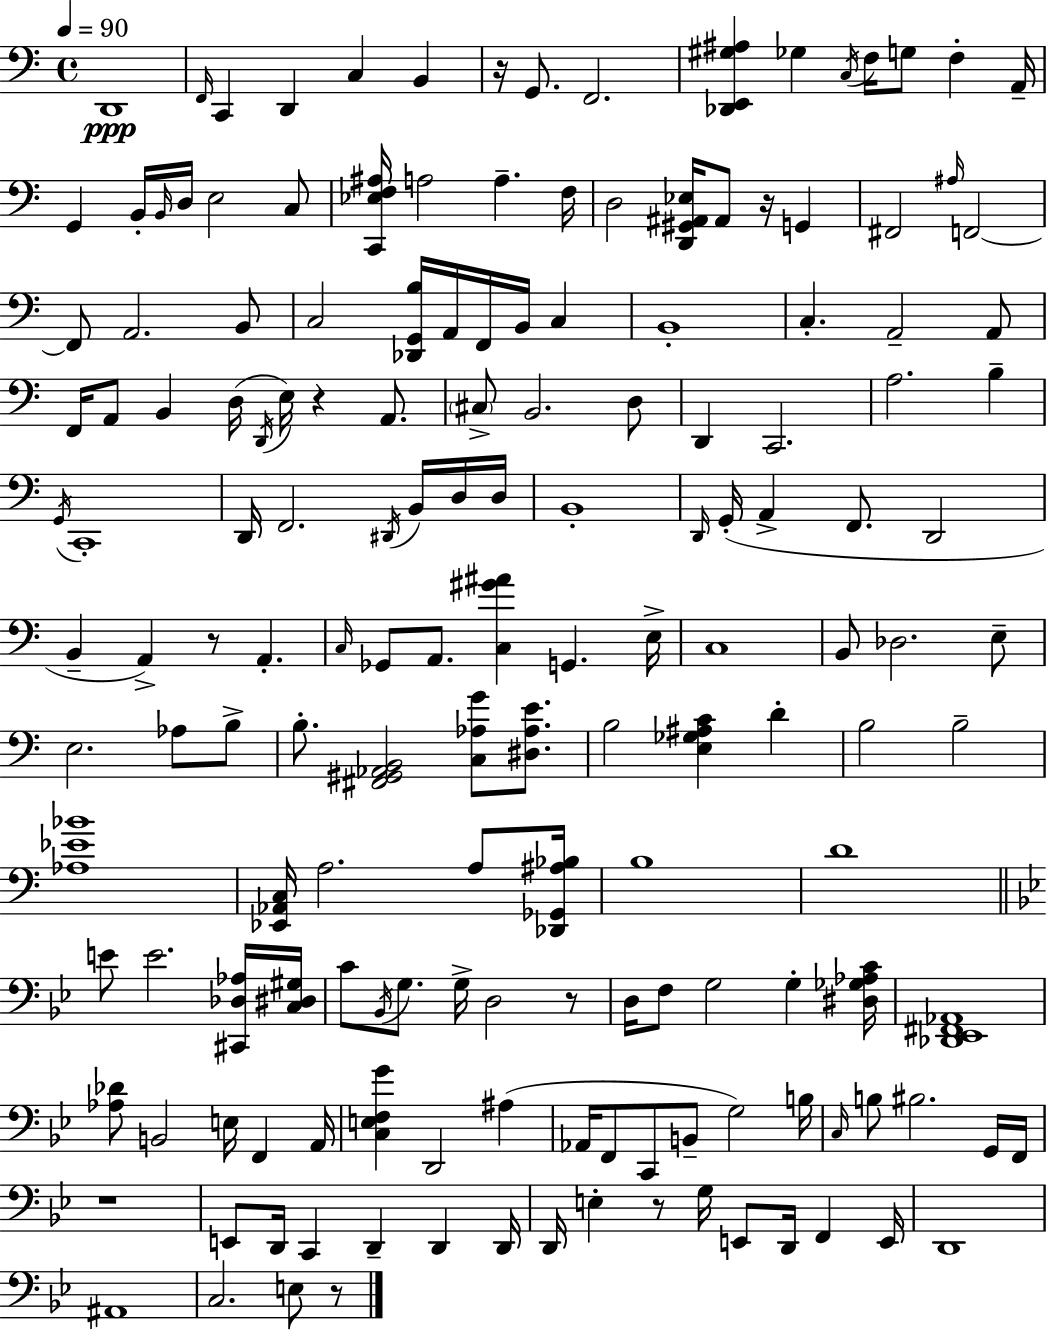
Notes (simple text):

D2/w {F2/s} C2/q D2/q C3/q B2/q R/s G2/e. F2/h. [Db2,E2,G#3,A#3]/q Gb3/q {C3/s} F3/s G3/e F3/q A2/s G2/q B2/s {B2/s} D3/s E3/h C3/e [C2,Eb3,F3,A#3]/s A3/h A3/q. F3/s D3/h [D2,G#2,A#2,Eb3]/s A#2/e R/s G2/q F#2/h {A#3/s} F2/h F2/e A2/h. B2/e C3/h [Db2,G2,B3]/s A2/s F2/s B2/s C3/q B2/w C3/q. A2/h A2/e F2/s A2/e B2/q D3/s {D2/s} E3/s R/q A2/e. C#3/e B2/h. D3/e D2/q C2/h. A3/h. B3/q {G2/s} C2/w D2/s F2/h. {D#2/s} B2/s D3/s D3/s B2/w {D2/s} G2/s A2/q F2/e. D2/h B2/q A2/q R/e A2/q. {C3/s} Gb2/e A2/e. [C3,G#4,A#4]/q G2/q. E3/s C3/w B2/e Db3/h. E3/e E3/h. Ab3/e B3/e B3/e. [F#2,G#2,Ab2,B2]/h [C3,Ab3,G4]/e [D#3,Ab3,E4]/e. B3/h [E3,Gb3,A#3,C4]/q D4/q B3/h B3/h [Ab3,Eb4,Bb4]/w [Eb2,Ab2,C3]/s A3/h. A3/e [Db2,Gb2,A#3,Bb3]/s B3/w D4/w E4/e E4/h. [C#2,Db3,Ab3]/s [C3,D#3,G#3]/s C4/e {Bb2/s} G3/e. G3/s D3/h R/e D3/s F3/e G3/h G3/q [D#3,Gb3,Ab3,C4]/s [Db2,Eb2,F#2,Ab2]/w [Ab3,Db4]/e B2/h E3/s F2/q A2/s [C3,E3,F3,G4]/q D2/h A#3/q Ab2/s F2/e C2/e B2/e G3/h B3/s {C3/s} B3/e B#3/h. G2/s F2/s R/w E2/e D2/s C2/q D2/q D2/q D2/s D2/s E3/q R/e G3/s E2/e D2/s F2/q E2/s D2/w A#2/w C3/h. E3/e R/e